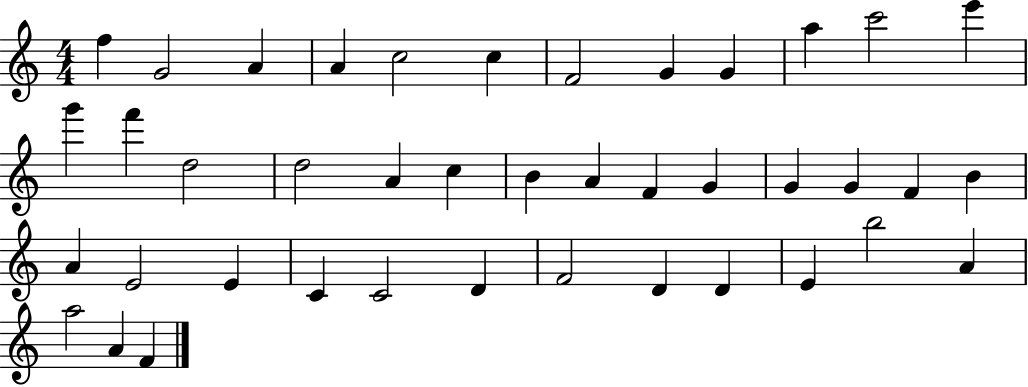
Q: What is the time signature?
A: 4/4